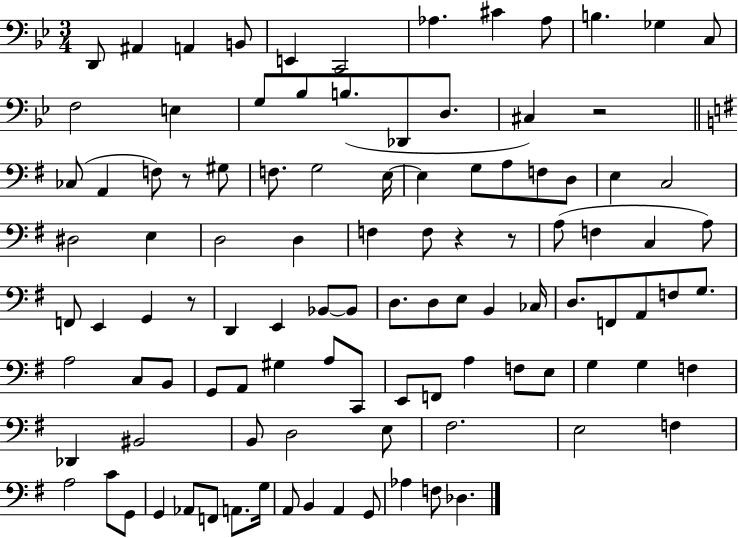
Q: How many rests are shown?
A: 5